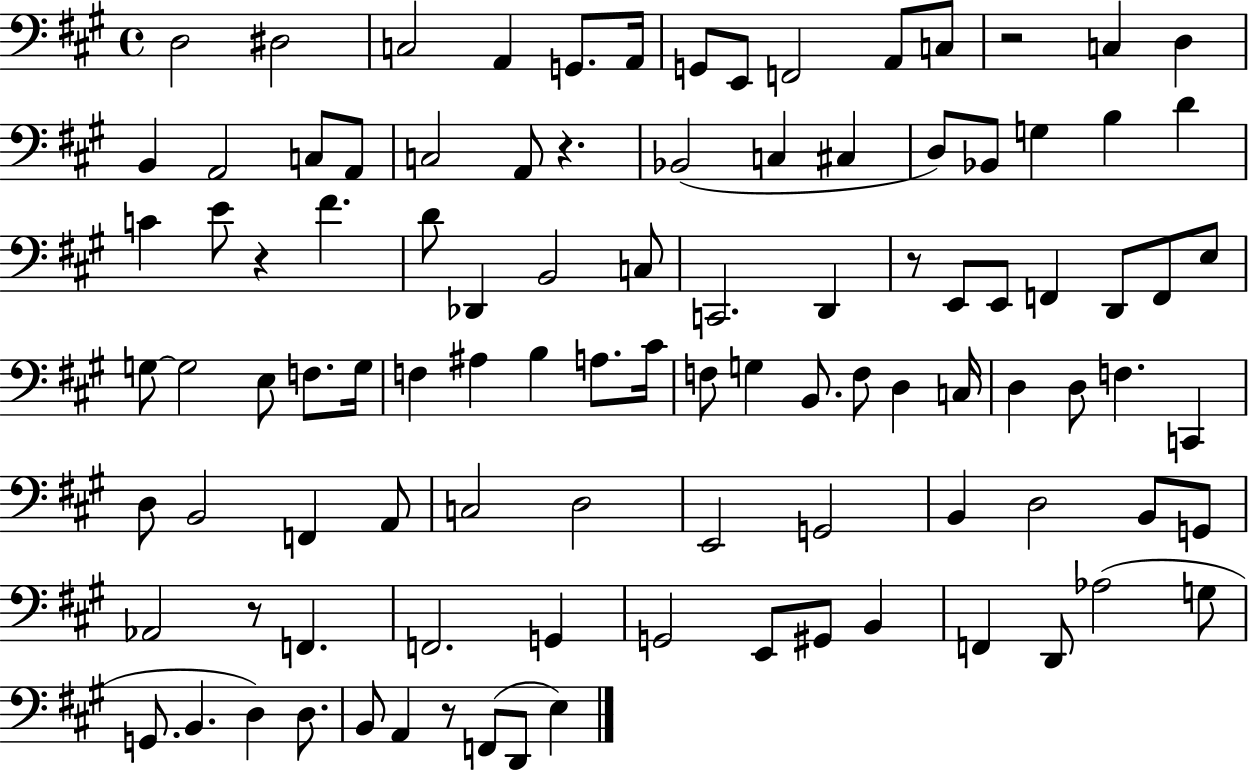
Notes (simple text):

D3/h D#3/h C3/h A2/q G2/e. A2/s G2/e E2/e F2/h A2/e C3/e R/h C3/q D3/q B2/q A2/h C3/e A2/e C3/h A2/e R/q. Bb2/h C3/q C#3/q D3/e Bb2/e G3/q B3/q D4/q C4/q E4/e R/q F#4/q. D4/e Db2/q B2/h C3/e C2/h. D2/q R/e E2/e E2/e F2/q D2/e F2/e E3/e G3/e G3/h E3/e F3/e. G3/s F3/q A#3/q B3/q A3/e. C#4/s F3/e G3/q B2/e. F3/e D3/q C3/s D3/q D3/e F3/q. C2/q D3/e B2/h F2/q A2/e C3/h D3/h E2/h G2/h B2/q D3/h B2/e G2/e Ab2/h R/e F2/q. F2/h. G2/q G2/h E2/e G#2/e B2/q F2/q D2/e Ab3/h G3/e G2/e. B2/q. D3/q D3/e. B2/e A2/q R/e F2/e D2/e E3/q